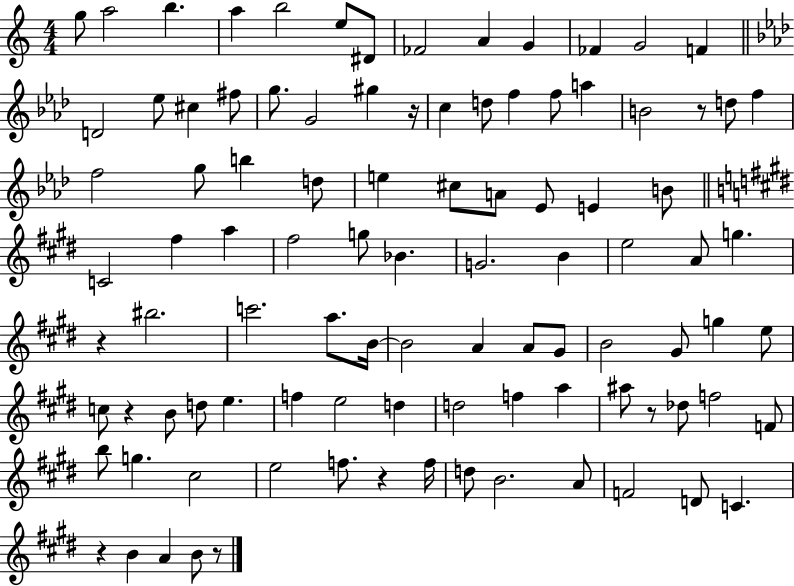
G5/e A5/h B5/q. A5/q B5/h E5/e D#4/e Fb4/h A4/q G4/q Fb4/q G4/h F4/q D4/h Eb5/e C#5/q F#5/e G5/e. G4/h G#5/q R/s C5/q D5/e F5/q F5/e A5/q B4/h R/e D5/e F5/q F5/h G5/e B5/q D5/e E5/q C#5/e A4/e Eb4/e E4/q B4/e C4/h F#5/q A5/q F#5/h G5/e Bb4/q. G4/h. B4/q E5/h A4/e G5/q. R/q B#5/h. C6/h. A5/e. B4/s B4/h A4/q A4/e G#4/e B4/h G#4/e G5/q E5/e C5/e R/q B4/e D5/e E5/q. F5/q E5/h D5/q D5/h F5/q A5/q A#5/e R/e Db5/e F5/h F4/e B5/e G5/q. C#5/h E5/h F5/e. R/q F5/s D5/e B4/h. A4/e F4/h D4/e C4/q. R/q B4/q A4/q B4/e R/e